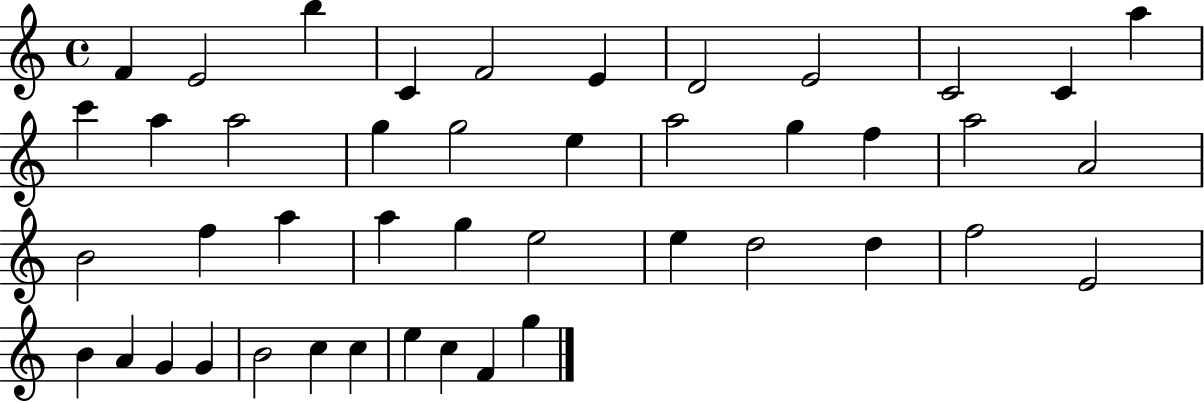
X:1
T:
M:C
L:1/8
K:C
F2 E4 b2 | C2 F4 E2 | D4 E4 | C4 C2 a2 |
c'2 a2 a4 | g2 g4 e2 | a4 g2 f2 | a4 A4 |
B4 f2 a2 | a2 g2 e4 | e2 d4 d2 | f4 E4 |
B2 A2 G2 G2 | B4 c2 c2 | e2 c2 F2 g2 |]